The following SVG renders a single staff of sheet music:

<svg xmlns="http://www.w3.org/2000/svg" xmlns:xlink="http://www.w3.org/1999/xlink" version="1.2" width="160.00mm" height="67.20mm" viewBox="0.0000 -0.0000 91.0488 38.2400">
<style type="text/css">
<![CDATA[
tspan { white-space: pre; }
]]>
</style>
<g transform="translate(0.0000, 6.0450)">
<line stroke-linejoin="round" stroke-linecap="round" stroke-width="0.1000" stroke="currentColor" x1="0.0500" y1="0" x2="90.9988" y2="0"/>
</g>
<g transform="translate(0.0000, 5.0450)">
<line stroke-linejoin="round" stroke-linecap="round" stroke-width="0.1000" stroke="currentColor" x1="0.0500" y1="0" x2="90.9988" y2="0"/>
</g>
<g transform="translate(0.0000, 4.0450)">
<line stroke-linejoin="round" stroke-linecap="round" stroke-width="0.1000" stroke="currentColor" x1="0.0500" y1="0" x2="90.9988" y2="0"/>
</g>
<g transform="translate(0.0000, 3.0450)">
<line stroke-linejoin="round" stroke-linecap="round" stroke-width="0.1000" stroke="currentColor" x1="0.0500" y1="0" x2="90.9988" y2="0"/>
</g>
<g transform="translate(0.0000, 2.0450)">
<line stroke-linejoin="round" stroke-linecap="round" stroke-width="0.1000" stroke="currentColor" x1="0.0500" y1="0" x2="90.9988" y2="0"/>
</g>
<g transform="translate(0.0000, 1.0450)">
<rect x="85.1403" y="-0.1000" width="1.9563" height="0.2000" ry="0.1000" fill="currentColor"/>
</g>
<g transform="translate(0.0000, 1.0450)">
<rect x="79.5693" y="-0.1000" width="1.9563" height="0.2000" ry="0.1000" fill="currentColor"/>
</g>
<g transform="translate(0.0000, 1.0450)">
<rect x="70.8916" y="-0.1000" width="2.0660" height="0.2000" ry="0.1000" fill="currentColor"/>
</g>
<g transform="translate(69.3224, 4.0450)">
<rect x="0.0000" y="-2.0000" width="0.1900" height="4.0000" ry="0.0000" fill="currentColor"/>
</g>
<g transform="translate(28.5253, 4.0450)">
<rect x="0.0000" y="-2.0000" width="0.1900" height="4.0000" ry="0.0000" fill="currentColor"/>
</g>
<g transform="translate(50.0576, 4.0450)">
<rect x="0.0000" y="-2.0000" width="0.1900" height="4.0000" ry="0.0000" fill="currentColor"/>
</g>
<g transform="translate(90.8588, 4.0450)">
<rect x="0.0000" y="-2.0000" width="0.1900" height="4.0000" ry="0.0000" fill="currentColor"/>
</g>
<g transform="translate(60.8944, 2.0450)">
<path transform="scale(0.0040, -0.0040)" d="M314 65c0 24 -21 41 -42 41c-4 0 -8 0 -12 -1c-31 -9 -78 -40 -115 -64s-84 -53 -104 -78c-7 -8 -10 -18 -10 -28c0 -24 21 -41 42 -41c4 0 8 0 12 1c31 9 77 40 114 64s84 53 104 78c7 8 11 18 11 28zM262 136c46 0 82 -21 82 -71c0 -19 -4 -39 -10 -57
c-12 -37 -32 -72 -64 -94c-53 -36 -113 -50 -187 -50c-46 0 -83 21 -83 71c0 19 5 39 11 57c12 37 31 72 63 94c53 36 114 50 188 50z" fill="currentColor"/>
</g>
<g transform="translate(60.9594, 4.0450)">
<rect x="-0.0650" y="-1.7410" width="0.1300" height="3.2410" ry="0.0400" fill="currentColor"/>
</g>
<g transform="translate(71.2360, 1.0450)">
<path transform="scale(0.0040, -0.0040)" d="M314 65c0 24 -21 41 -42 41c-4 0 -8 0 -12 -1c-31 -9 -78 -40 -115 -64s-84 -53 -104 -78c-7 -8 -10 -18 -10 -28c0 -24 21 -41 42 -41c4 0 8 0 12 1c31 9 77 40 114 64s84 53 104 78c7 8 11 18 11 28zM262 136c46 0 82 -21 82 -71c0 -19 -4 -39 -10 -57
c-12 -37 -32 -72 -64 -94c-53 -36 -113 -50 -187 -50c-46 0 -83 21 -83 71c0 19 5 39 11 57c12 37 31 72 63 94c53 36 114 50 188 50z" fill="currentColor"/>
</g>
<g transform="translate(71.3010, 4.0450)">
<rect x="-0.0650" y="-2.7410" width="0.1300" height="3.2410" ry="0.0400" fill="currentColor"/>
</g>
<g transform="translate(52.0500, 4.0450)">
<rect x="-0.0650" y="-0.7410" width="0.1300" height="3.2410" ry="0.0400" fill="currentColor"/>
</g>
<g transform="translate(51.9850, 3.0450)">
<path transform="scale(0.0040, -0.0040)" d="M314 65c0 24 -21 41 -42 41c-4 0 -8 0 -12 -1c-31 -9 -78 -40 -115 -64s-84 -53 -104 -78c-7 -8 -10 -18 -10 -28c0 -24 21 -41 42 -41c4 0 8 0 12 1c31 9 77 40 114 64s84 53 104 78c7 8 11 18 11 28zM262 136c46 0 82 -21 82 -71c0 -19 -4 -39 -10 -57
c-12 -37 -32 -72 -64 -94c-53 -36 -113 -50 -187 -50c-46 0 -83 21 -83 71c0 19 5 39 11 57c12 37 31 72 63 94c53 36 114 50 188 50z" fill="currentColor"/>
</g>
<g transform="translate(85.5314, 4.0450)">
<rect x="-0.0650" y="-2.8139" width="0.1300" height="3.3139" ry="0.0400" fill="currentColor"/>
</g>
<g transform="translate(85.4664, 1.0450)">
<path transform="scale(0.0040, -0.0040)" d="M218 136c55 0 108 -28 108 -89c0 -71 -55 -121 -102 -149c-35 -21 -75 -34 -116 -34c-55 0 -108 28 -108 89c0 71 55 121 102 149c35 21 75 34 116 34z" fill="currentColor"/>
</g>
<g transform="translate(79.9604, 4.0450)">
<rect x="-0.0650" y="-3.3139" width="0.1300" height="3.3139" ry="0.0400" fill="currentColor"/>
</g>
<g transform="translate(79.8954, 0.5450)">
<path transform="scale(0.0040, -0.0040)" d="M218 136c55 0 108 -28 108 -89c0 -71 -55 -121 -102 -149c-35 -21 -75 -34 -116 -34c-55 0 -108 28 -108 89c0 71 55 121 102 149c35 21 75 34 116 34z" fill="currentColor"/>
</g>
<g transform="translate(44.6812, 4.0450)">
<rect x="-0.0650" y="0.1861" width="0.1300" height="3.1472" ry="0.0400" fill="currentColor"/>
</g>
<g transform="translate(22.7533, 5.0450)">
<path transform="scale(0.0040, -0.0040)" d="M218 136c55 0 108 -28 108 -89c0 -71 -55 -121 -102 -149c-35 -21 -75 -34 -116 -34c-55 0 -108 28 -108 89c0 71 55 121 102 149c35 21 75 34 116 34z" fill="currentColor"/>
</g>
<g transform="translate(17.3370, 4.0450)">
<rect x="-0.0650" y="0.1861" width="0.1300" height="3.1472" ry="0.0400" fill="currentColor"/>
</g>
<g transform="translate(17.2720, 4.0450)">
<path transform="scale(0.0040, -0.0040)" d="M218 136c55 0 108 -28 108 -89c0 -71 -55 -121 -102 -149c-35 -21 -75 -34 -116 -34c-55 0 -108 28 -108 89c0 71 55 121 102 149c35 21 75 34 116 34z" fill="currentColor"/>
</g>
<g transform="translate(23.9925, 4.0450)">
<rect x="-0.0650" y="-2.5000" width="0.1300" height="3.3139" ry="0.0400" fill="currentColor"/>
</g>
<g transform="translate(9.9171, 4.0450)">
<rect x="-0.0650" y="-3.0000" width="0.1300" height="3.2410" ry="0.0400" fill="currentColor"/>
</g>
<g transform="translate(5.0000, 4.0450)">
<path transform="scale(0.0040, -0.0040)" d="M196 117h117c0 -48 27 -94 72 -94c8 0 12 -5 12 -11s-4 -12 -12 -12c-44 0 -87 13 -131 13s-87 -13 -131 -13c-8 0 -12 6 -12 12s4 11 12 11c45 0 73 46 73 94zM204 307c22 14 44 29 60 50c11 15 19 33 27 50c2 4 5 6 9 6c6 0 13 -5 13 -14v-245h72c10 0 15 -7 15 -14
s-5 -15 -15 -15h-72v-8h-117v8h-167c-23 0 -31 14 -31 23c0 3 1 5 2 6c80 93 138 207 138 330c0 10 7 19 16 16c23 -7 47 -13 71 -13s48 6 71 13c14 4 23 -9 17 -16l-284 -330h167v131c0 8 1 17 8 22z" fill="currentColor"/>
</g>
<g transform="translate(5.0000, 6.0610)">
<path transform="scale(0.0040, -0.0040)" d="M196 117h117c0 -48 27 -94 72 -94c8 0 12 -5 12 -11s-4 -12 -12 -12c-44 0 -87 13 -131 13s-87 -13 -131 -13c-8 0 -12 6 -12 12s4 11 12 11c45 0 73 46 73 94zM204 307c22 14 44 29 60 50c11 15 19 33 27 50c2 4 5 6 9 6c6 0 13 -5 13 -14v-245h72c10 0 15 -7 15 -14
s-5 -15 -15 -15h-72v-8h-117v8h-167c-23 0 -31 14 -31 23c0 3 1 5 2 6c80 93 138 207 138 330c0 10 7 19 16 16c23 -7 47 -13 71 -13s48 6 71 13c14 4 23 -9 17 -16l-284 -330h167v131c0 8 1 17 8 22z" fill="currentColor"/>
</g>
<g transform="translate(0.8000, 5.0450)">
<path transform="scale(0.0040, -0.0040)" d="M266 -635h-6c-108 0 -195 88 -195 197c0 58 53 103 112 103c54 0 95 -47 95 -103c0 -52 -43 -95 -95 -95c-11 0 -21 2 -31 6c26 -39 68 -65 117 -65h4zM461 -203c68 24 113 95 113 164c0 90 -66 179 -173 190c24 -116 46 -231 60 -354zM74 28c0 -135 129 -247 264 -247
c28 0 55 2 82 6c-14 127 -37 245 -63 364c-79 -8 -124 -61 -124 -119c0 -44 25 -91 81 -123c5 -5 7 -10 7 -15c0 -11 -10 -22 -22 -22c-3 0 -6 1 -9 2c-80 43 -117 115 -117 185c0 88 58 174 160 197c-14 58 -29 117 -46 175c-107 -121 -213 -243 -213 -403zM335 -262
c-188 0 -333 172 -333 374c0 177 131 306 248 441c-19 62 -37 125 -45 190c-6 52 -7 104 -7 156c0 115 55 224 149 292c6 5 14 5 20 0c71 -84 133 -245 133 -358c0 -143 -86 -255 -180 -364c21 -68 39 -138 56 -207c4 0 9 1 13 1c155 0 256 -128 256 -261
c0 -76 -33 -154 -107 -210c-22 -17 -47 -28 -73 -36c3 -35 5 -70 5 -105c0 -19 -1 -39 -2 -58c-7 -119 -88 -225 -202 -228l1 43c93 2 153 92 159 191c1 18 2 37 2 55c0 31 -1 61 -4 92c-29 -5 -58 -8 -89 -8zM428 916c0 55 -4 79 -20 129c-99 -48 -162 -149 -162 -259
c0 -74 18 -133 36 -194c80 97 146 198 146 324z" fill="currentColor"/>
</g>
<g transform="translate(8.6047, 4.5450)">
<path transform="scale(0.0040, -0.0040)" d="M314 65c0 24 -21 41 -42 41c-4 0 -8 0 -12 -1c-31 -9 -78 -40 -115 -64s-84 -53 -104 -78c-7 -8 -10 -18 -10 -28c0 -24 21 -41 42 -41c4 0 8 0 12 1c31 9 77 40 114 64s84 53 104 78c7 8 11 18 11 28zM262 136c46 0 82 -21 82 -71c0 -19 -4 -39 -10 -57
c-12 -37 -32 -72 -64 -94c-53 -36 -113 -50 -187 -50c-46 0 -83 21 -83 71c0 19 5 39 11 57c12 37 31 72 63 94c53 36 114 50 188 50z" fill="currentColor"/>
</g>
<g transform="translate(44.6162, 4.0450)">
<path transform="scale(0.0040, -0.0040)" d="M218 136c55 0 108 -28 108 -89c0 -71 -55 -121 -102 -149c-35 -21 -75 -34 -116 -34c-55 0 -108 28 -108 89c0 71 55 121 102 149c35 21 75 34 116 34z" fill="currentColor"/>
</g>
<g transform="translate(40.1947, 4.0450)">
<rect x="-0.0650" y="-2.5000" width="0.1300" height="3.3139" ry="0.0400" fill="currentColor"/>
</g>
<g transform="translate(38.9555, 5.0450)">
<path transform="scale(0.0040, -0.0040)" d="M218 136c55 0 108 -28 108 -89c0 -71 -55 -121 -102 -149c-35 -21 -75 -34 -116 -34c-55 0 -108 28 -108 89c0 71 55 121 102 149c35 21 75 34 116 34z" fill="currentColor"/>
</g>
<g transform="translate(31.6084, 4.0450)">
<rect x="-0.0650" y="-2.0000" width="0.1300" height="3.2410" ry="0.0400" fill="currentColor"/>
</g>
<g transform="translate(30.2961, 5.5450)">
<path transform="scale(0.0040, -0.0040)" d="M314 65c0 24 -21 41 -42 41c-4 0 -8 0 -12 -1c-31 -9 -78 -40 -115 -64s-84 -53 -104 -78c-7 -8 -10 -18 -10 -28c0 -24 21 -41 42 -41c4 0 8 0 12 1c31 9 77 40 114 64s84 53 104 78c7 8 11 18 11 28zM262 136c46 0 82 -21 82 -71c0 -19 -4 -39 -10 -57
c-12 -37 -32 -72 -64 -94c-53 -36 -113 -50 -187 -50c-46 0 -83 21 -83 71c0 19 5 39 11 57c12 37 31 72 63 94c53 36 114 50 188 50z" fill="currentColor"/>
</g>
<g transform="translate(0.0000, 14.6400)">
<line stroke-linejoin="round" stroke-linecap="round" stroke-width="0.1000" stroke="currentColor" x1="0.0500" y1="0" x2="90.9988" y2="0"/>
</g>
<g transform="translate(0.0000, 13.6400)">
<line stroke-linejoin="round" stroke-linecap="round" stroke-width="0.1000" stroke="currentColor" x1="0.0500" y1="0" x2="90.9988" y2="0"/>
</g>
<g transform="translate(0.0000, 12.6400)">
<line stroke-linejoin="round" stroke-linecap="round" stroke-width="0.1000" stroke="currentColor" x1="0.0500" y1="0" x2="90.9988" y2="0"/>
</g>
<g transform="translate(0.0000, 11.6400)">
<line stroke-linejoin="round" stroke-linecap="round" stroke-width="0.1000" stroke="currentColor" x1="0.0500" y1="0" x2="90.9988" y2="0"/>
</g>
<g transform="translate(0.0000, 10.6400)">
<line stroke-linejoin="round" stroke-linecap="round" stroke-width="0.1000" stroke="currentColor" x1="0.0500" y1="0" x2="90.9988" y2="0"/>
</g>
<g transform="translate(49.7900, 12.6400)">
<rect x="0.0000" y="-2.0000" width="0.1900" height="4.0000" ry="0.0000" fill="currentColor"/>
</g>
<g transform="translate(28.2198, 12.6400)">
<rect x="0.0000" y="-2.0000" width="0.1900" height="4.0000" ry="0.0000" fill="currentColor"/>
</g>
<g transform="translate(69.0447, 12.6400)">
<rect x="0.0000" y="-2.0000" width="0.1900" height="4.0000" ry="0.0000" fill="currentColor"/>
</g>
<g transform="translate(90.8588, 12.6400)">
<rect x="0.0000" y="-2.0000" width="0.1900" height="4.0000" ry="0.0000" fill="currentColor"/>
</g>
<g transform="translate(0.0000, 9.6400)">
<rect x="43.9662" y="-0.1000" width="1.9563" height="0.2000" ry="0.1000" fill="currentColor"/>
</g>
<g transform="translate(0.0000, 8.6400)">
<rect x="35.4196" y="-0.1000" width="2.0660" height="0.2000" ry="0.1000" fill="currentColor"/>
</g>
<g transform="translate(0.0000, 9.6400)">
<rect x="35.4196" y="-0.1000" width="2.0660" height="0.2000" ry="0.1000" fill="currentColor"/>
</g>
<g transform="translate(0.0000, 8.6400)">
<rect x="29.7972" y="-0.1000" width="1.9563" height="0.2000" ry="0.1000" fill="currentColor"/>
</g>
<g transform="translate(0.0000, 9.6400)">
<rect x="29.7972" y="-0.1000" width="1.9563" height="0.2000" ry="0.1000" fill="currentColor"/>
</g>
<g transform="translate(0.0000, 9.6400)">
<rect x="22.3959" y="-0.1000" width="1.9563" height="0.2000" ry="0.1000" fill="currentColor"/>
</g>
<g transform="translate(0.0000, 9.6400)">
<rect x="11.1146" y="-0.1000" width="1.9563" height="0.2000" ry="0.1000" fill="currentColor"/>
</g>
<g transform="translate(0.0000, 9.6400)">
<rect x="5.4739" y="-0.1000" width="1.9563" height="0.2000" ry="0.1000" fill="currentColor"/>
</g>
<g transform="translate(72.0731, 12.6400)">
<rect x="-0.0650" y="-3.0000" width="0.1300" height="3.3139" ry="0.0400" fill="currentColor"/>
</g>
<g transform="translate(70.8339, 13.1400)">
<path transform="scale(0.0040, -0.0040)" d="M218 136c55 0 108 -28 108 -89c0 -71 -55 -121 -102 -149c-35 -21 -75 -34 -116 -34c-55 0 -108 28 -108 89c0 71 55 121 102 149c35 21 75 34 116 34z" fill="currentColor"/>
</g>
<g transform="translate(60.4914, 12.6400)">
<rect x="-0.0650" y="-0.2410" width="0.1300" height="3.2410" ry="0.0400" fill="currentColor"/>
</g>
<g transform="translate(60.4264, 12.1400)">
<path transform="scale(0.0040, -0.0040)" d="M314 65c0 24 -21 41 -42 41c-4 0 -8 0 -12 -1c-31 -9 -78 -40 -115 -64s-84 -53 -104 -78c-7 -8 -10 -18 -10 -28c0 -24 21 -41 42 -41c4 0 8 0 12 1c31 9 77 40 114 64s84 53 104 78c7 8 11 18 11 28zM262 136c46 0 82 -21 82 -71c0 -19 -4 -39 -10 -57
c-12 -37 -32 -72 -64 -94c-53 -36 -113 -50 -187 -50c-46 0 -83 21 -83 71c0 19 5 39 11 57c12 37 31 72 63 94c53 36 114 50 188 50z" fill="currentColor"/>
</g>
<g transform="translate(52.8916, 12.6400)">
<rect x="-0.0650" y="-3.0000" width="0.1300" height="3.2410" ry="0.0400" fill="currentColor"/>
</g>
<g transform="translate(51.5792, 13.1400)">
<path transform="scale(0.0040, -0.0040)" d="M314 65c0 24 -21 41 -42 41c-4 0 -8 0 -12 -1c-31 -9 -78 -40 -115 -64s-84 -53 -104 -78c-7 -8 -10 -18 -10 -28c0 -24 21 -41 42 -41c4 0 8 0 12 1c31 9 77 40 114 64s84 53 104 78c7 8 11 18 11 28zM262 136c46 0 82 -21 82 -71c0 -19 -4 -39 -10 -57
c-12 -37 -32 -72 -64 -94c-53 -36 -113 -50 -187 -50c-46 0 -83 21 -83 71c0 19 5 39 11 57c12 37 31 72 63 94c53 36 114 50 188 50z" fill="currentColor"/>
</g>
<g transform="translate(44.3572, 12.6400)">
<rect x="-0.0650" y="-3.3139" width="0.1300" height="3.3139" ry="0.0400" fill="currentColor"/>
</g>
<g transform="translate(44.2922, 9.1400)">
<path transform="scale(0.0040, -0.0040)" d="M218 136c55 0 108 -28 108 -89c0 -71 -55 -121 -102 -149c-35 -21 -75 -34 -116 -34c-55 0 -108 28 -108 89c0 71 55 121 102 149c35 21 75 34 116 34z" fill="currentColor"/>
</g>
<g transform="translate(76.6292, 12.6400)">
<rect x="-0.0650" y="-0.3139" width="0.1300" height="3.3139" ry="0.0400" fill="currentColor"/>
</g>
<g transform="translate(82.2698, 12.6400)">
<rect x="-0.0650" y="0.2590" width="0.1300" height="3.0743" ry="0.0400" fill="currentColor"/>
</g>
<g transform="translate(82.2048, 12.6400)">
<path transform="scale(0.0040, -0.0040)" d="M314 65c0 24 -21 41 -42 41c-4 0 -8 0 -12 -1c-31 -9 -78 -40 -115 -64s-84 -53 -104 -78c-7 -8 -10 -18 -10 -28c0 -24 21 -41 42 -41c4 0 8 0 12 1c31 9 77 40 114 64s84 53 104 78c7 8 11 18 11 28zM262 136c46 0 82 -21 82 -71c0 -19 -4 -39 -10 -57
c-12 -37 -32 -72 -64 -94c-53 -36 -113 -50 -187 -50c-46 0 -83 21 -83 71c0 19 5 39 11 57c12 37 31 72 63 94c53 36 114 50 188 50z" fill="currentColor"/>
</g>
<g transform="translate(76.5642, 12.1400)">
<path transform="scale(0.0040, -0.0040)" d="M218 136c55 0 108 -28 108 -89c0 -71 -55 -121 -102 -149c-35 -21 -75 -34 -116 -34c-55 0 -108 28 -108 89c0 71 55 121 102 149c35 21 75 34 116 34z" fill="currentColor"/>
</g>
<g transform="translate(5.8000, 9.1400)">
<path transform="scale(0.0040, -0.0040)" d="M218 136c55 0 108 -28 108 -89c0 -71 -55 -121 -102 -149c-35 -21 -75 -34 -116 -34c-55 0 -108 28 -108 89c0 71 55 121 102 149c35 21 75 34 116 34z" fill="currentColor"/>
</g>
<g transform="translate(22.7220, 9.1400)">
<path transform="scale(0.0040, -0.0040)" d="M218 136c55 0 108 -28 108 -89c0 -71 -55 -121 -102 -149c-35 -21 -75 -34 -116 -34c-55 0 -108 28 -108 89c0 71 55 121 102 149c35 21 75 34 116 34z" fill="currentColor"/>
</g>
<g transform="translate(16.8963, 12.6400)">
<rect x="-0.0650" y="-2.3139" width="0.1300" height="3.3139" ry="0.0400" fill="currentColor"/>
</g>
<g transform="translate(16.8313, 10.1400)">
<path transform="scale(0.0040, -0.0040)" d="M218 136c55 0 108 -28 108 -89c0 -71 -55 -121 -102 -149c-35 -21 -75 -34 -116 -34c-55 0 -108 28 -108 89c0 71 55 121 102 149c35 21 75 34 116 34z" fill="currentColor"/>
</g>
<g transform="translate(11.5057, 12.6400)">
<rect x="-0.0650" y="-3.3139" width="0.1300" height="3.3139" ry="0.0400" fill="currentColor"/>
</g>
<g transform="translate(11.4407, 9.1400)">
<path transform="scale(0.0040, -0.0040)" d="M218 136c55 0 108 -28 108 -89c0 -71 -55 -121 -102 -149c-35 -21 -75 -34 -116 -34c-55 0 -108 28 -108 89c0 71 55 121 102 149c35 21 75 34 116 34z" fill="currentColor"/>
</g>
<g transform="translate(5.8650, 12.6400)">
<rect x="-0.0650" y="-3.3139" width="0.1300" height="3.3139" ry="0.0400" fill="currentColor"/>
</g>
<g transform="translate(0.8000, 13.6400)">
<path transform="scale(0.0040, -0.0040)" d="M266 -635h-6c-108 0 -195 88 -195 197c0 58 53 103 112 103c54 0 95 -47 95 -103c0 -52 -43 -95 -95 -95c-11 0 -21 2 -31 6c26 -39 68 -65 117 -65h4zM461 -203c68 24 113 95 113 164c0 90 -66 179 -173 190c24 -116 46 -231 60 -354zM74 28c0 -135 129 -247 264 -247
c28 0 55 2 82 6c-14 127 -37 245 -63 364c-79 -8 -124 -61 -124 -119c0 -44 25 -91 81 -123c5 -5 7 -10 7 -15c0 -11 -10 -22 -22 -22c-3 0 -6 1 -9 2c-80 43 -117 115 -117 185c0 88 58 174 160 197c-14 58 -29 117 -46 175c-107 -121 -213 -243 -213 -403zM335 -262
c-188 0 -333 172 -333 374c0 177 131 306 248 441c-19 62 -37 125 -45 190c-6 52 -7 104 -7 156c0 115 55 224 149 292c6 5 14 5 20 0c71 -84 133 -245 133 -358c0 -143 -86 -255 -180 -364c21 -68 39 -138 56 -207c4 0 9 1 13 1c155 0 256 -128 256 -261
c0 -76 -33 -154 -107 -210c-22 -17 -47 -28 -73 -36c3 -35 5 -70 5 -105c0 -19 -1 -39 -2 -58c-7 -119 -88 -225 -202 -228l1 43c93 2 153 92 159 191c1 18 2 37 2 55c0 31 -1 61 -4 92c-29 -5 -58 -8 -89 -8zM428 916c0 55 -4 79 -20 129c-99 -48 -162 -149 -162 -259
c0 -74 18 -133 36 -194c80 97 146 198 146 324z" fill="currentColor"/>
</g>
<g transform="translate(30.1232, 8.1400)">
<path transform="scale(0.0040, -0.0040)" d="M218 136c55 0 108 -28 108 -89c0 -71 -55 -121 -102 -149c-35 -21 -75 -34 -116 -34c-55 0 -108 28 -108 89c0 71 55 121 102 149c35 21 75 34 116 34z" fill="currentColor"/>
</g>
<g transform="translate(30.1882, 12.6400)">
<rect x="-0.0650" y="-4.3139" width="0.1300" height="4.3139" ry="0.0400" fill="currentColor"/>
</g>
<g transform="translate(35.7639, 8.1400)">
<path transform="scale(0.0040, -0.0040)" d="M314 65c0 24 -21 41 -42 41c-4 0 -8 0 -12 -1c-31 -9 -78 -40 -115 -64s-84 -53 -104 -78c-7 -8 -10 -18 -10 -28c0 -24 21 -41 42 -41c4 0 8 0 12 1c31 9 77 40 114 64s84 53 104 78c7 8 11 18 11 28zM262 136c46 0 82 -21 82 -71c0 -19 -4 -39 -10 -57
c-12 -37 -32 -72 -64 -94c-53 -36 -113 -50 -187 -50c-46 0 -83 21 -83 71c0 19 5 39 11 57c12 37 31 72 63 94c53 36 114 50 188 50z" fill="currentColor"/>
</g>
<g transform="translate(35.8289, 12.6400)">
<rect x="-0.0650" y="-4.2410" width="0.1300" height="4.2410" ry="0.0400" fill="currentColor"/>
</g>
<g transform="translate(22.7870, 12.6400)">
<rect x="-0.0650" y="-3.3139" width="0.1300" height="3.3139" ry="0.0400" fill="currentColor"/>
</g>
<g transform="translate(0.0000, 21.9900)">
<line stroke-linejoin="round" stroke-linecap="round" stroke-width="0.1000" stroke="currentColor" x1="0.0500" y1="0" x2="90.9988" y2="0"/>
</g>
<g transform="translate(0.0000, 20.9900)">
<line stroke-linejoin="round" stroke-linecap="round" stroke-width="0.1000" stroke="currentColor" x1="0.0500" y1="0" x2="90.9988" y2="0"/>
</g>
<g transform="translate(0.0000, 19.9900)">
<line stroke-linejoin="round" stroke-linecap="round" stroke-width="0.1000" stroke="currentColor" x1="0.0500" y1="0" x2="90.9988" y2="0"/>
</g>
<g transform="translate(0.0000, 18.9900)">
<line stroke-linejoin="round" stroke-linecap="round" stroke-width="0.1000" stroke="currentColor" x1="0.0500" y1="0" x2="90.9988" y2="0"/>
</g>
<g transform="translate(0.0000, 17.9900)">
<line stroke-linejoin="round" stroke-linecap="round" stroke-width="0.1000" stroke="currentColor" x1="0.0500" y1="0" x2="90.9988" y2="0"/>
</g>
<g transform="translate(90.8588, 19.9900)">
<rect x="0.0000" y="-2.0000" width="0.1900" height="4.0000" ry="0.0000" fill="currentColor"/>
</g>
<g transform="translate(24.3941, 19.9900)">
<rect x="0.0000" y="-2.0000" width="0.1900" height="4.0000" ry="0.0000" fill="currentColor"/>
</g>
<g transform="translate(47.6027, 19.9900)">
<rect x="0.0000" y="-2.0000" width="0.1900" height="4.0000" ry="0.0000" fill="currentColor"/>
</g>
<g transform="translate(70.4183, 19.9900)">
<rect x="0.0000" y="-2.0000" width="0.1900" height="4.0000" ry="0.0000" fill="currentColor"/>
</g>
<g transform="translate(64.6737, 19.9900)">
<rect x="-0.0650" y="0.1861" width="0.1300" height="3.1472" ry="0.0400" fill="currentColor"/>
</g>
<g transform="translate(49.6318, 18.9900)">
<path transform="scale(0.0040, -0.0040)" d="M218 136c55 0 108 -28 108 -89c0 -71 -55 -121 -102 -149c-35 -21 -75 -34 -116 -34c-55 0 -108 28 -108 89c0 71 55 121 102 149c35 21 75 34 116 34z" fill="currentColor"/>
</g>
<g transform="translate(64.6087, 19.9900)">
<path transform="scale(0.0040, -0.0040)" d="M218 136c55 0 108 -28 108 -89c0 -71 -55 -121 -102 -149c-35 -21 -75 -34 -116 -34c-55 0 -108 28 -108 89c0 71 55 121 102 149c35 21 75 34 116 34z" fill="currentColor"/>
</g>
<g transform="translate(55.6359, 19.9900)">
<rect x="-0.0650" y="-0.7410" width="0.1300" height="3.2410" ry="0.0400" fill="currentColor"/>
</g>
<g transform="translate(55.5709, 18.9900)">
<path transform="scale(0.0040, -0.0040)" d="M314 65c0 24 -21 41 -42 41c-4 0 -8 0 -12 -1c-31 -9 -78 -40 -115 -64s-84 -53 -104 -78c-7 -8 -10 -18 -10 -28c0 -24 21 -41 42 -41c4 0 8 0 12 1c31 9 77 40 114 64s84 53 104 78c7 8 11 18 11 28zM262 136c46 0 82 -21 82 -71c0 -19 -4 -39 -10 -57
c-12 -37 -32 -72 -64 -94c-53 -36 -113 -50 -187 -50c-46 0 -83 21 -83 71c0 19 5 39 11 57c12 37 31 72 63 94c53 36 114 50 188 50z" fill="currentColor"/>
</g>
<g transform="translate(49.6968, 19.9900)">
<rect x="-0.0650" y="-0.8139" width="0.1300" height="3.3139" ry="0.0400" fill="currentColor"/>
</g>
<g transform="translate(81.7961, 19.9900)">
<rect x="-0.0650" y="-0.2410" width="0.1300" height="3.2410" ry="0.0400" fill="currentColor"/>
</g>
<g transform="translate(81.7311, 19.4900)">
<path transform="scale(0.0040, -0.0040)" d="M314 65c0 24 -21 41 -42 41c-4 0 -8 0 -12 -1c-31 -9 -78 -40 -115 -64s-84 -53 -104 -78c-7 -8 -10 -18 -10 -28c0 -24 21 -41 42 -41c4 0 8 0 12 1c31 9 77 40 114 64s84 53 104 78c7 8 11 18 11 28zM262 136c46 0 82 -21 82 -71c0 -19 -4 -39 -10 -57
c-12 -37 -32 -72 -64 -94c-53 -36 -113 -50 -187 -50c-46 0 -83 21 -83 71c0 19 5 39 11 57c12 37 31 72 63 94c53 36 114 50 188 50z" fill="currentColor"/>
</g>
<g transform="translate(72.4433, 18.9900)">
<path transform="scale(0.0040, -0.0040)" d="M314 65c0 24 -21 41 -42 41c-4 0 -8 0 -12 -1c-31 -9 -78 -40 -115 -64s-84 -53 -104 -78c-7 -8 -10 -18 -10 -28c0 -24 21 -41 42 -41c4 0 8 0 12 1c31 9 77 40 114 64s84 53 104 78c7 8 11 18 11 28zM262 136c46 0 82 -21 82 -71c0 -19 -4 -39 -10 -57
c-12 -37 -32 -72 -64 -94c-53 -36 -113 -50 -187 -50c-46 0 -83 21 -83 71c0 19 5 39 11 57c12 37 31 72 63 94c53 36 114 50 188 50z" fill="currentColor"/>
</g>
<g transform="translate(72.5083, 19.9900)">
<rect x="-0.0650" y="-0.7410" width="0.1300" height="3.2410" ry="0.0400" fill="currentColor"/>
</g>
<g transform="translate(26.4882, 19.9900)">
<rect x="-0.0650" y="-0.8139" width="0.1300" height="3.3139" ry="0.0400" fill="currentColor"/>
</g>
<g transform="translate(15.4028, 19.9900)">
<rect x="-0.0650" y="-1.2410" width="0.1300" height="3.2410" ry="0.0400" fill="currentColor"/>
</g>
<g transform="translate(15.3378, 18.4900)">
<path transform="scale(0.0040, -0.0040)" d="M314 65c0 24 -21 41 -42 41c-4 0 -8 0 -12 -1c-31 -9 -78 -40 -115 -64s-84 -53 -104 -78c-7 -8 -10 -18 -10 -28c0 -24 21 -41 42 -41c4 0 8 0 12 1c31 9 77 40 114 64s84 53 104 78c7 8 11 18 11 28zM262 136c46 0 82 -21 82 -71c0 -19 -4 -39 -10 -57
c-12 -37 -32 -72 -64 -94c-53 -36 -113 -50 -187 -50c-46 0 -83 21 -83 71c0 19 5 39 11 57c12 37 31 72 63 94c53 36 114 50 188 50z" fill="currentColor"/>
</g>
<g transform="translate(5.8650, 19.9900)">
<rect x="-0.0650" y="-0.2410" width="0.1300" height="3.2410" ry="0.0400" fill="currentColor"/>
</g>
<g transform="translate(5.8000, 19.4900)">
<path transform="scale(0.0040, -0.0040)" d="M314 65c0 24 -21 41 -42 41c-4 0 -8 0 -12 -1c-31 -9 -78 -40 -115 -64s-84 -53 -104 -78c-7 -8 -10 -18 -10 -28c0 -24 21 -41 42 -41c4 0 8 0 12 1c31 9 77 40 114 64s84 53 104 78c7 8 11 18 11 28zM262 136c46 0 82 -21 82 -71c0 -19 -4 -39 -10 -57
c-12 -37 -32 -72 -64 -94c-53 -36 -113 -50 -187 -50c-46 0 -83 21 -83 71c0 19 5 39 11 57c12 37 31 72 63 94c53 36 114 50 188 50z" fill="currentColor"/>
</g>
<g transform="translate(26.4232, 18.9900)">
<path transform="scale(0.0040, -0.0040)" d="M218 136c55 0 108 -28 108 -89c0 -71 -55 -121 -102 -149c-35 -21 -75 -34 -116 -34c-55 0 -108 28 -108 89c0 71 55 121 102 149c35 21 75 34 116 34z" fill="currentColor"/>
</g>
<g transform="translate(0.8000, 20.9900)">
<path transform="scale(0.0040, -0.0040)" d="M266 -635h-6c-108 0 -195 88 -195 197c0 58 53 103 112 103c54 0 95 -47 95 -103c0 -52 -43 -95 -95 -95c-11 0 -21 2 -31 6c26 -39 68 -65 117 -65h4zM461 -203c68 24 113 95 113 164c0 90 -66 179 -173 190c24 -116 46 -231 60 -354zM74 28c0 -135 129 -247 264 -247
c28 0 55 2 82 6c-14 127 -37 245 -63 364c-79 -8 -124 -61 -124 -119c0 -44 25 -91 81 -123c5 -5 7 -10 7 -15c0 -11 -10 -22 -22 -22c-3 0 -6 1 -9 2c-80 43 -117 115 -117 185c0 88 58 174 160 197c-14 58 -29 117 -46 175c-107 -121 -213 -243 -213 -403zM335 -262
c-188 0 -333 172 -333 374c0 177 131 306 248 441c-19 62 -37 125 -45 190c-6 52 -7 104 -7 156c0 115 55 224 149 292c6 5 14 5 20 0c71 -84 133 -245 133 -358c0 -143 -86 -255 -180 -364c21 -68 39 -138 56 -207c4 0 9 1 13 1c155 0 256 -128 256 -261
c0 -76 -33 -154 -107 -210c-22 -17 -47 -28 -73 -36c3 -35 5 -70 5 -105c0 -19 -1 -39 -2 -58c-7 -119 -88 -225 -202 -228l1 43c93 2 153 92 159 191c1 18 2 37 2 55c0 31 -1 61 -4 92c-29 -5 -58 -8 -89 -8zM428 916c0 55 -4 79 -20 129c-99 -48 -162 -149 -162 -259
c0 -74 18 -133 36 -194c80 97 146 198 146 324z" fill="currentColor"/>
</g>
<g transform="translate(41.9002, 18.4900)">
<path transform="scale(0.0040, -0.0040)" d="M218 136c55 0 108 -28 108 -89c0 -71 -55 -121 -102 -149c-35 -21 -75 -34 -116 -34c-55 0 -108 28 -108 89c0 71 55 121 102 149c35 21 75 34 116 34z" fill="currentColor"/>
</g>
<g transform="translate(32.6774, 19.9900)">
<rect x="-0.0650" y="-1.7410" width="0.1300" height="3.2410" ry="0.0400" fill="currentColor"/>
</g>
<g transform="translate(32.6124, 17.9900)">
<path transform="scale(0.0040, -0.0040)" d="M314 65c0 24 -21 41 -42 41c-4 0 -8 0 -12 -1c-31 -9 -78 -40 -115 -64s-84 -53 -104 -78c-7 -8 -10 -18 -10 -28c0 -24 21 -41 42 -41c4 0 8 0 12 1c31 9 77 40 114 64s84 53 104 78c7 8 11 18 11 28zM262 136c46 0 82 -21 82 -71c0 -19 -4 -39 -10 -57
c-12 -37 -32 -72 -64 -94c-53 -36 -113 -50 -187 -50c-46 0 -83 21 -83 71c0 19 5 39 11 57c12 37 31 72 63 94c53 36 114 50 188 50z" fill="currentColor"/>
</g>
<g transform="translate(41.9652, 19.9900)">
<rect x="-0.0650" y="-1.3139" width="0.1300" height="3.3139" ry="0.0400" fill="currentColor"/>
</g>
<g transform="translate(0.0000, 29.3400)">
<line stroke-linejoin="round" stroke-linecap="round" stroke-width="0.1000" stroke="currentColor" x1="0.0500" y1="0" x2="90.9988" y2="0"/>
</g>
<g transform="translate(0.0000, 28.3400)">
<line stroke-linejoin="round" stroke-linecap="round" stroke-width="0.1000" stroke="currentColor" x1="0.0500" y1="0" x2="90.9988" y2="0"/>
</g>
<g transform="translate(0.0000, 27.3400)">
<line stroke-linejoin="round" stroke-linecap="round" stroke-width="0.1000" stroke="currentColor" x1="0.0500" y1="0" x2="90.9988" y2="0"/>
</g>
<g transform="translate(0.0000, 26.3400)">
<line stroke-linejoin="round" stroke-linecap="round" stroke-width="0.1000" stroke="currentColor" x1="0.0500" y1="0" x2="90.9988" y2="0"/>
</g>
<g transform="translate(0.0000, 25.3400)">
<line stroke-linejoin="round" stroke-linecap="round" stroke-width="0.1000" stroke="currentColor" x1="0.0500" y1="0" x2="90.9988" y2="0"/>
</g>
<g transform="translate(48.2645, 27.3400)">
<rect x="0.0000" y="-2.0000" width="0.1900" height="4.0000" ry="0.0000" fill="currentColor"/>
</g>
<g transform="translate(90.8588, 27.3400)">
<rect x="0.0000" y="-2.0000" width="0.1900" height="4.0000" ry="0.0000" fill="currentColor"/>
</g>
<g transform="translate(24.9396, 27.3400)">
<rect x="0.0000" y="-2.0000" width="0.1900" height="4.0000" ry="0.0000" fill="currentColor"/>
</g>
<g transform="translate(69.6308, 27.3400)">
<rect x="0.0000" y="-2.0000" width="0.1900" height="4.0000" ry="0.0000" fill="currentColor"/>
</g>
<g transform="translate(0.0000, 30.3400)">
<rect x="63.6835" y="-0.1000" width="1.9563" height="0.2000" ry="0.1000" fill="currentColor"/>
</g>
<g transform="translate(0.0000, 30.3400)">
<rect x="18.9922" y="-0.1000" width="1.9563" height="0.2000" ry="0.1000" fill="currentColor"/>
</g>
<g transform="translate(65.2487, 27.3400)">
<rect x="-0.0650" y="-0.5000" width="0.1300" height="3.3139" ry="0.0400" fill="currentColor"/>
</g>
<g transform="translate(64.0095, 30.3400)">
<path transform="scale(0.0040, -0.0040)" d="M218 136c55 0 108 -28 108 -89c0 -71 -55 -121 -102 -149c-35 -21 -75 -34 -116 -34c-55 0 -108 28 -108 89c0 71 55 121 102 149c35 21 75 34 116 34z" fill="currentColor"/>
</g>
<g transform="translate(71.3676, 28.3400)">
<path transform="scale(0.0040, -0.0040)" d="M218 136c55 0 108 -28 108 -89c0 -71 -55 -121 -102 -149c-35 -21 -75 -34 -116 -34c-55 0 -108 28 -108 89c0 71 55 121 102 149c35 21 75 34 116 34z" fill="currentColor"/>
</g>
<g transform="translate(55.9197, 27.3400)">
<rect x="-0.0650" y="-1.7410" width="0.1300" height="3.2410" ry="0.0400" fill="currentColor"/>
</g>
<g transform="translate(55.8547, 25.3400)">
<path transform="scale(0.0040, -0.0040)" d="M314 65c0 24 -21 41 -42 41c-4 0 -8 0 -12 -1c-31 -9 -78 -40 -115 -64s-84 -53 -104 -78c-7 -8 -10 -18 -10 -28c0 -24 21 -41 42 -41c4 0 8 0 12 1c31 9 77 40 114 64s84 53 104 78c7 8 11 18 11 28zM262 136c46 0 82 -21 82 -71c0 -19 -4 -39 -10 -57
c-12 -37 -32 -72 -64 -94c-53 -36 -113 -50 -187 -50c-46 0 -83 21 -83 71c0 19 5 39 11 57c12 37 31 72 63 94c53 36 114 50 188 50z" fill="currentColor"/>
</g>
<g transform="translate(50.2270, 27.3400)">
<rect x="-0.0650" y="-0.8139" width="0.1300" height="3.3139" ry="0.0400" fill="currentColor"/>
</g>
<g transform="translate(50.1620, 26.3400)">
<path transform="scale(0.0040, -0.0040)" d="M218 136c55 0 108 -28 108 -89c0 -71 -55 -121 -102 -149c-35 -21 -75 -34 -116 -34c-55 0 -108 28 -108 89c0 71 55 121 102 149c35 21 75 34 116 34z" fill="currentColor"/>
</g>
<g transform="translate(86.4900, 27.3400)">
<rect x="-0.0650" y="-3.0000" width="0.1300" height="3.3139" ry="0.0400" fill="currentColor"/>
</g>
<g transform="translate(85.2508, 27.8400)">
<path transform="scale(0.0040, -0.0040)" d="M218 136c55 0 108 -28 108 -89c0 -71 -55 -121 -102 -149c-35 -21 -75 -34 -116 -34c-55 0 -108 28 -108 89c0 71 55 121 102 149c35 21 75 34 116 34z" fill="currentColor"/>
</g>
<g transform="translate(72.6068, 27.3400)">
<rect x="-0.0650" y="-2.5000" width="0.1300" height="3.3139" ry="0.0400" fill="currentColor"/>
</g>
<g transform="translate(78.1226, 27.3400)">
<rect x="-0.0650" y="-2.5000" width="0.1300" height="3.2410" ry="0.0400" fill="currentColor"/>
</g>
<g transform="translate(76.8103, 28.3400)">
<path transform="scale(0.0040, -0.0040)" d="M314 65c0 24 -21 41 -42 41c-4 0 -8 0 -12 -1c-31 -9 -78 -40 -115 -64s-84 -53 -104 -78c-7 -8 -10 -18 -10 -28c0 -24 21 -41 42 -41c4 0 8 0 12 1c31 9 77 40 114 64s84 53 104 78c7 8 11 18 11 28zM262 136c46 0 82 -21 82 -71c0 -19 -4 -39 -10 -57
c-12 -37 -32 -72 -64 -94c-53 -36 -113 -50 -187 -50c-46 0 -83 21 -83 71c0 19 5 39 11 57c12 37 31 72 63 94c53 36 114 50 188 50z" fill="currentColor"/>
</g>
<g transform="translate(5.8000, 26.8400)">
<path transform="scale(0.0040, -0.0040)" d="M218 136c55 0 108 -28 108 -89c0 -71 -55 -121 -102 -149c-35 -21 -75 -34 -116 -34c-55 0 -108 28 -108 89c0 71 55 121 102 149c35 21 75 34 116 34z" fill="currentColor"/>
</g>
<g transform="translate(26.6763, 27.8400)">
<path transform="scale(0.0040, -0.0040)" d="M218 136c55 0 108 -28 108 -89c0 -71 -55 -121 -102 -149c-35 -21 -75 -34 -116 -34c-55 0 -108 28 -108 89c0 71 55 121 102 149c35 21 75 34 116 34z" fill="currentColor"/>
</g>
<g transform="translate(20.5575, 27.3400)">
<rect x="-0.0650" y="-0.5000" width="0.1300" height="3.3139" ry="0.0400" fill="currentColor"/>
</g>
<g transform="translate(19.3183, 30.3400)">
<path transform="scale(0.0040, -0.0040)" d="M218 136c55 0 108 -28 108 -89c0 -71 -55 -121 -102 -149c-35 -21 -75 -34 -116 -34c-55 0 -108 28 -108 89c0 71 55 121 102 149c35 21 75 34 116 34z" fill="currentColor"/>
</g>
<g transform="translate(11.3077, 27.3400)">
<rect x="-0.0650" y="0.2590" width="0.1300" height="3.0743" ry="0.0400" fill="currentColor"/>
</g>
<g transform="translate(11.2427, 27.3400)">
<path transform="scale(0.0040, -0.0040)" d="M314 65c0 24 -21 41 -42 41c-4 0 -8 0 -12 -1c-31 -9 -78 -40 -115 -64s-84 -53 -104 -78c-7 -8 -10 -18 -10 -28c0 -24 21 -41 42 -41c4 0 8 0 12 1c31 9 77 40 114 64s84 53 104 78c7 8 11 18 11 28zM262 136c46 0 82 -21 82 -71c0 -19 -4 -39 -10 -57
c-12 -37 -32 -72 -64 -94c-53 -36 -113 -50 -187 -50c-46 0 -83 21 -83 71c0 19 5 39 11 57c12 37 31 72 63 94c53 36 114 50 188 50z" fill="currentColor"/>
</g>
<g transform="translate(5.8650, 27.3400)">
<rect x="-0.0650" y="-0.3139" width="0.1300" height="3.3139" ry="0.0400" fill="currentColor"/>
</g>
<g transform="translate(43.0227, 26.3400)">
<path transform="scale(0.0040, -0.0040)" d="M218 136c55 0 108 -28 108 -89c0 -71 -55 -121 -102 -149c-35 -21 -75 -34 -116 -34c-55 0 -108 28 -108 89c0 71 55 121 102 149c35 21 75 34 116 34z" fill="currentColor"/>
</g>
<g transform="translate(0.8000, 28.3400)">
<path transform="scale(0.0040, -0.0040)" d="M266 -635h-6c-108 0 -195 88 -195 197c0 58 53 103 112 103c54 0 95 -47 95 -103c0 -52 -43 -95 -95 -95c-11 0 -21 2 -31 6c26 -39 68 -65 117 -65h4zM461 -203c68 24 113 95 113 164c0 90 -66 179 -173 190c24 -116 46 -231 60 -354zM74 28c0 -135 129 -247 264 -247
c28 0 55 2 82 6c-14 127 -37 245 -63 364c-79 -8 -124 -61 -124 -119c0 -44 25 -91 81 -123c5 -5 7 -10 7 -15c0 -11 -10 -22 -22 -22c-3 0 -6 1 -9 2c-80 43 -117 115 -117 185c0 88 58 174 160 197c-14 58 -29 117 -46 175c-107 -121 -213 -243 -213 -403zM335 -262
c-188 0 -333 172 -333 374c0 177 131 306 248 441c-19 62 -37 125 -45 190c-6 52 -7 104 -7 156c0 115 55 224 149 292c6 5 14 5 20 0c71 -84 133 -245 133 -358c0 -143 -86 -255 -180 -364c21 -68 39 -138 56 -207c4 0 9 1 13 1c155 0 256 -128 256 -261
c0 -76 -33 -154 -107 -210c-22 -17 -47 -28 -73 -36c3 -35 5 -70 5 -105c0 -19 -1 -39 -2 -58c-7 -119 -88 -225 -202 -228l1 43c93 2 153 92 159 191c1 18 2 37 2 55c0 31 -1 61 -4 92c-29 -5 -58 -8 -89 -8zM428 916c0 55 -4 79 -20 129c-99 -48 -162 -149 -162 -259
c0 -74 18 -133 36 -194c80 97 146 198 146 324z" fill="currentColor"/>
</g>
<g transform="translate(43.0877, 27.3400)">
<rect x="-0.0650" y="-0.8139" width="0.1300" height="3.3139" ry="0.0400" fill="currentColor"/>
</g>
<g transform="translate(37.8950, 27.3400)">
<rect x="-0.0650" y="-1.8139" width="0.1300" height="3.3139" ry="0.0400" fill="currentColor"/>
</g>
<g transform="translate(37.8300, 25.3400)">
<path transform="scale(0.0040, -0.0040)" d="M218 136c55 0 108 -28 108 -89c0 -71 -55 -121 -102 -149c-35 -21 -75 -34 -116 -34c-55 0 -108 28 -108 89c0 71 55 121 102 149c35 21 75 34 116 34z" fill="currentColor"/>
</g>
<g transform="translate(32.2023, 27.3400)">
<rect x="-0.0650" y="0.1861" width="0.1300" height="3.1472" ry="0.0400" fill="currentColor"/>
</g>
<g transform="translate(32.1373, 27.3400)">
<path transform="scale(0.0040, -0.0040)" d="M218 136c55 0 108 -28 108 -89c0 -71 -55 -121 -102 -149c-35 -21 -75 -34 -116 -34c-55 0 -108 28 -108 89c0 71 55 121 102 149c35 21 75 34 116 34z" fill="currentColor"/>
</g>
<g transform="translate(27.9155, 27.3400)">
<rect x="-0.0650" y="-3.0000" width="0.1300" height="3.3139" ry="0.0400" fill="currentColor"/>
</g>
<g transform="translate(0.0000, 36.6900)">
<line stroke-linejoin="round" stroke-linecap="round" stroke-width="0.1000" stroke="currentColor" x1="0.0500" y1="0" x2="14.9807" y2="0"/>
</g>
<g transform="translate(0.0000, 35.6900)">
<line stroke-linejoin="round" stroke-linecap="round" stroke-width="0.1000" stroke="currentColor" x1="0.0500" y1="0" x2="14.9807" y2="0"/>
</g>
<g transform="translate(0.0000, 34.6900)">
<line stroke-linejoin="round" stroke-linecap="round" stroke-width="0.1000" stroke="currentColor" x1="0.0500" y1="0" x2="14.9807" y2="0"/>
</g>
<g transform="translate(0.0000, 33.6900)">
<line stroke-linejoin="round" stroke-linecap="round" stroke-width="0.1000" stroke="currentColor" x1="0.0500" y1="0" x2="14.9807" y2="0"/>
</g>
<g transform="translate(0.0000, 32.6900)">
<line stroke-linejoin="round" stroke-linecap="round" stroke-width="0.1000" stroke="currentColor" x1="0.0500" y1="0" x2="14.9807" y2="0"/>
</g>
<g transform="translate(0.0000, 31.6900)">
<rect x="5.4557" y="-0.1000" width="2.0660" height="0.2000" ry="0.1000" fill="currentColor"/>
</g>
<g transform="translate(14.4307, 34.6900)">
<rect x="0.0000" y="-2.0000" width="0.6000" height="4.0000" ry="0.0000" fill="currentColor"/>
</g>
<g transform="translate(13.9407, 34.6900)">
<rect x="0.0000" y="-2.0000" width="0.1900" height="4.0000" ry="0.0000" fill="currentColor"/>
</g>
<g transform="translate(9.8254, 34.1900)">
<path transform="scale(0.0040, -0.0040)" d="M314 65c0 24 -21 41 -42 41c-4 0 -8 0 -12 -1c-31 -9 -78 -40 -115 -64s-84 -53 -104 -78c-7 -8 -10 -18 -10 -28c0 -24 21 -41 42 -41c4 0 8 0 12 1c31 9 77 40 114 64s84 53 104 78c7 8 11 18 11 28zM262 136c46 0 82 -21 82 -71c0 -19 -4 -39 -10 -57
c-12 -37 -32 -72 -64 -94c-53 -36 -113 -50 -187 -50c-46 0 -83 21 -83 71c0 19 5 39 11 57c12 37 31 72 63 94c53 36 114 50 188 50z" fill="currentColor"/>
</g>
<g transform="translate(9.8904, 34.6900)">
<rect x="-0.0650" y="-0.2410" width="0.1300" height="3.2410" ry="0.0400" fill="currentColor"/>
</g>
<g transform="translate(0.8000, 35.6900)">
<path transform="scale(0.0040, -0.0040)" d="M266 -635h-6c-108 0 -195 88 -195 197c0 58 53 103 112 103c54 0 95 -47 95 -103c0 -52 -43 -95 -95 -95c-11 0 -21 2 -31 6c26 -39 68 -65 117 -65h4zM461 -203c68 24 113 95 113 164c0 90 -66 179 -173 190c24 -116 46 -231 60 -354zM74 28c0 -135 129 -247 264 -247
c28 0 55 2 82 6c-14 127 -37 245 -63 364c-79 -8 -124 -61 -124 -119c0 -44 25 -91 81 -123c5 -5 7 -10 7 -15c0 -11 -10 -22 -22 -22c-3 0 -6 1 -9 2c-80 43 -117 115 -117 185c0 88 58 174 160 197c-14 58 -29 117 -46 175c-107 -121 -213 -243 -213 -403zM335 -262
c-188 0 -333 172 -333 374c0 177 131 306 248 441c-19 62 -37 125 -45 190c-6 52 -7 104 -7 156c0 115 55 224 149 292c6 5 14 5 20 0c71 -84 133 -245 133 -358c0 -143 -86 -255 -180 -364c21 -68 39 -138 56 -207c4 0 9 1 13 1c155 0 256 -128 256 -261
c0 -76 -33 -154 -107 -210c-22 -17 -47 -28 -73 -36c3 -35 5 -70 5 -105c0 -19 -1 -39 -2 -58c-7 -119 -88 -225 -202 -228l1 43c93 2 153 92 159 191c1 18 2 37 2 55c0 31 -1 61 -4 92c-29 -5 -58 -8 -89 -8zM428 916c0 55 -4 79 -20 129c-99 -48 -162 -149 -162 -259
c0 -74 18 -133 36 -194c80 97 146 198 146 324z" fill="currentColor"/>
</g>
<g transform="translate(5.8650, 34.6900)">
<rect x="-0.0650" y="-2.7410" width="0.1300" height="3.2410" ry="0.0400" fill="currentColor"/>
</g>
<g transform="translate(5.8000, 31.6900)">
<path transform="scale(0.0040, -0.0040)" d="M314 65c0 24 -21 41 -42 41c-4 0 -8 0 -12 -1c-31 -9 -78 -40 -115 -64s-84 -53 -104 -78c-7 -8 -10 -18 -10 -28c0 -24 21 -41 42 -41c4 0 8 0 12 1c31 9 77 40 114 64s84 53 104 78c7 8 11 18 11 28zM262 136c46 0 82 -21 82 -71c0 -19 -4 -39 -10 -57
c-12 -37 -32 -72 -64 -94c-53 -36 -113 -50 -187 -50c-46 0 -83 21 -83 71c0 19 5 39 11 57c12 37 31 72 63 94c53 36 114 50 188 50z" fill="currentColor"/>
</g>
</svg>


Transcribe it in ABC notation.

X:1
T:
M:4/4
L:1/8
K:C
A4 B2 G2 | F4 G2 B2 | d4 f4 | a4 b2 a2 |
b2 b2 g2 b2 | d'2 d'4 b2 | A4 c4 | A2 c2 B4 |
c4 e4 | d2 f4 e2 | d2 d4 B2 | d4 c4 |
c2 B4 C2 | A2 B2 f2 d2 | d2 f4 C2 | G2 G4 A2 |
a4 c4 |]